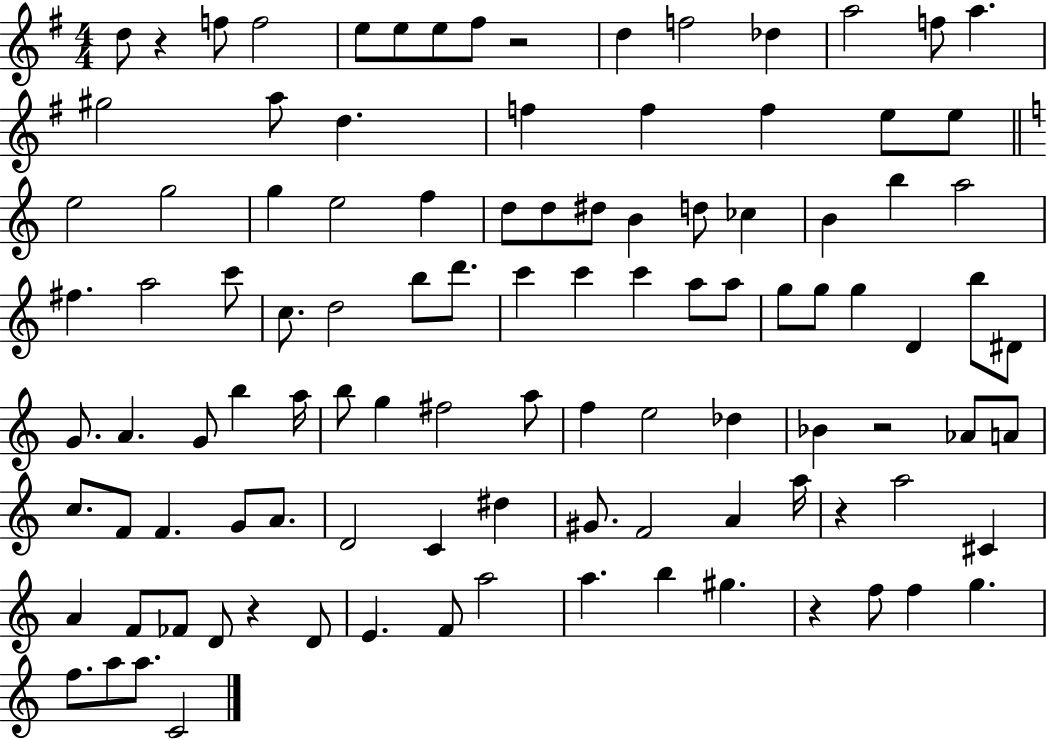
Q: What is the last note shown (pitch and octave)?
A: C4